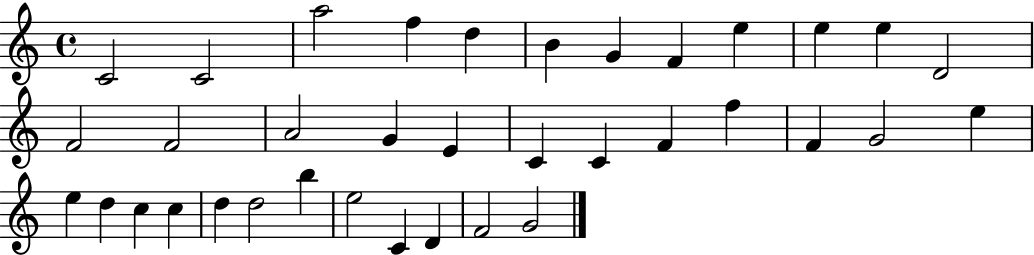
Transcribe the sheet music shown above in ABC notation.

X:1
T:
M:C
L:1/8
K:C
C4 C4 | a4 f2 d2 | B2 G2 F2 e2 | e2 e2 D4 |
F4 F4 | A4 G2 E2 | C2 C2 F2 f2 | F2 G4 e2 |
e2 d2 c2 c2 | d2 d4 b2 | e4 C2 D2 | F4 G4 |]